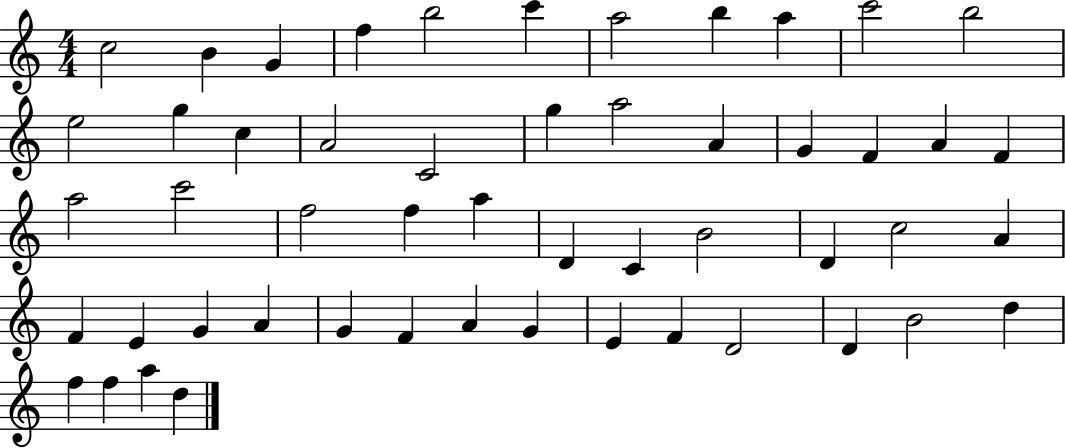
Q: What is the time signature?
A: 4/4